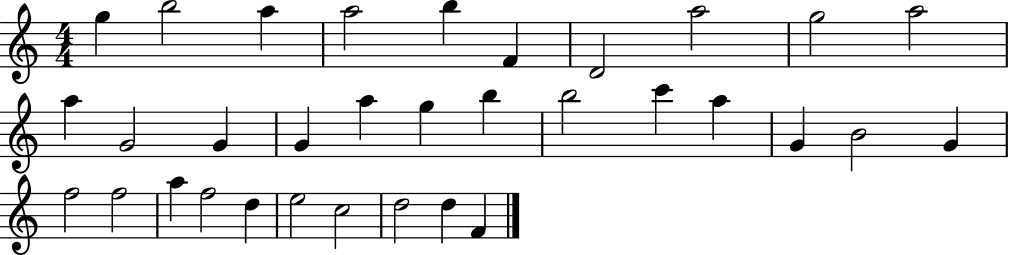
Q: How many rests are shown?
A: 0